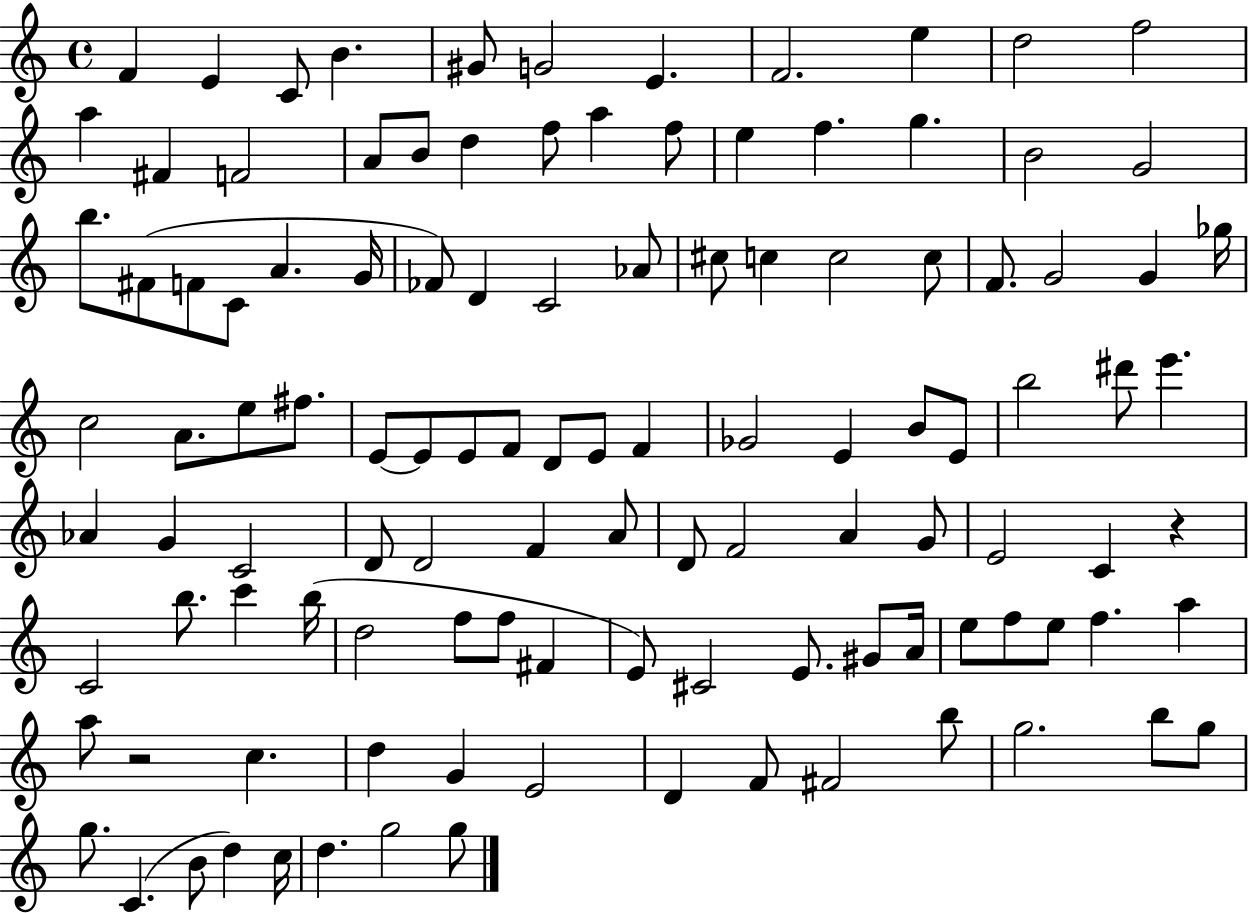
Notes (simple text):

F4/q E4/q C4/e B4/q. G#4/e G4/h E4/q. F4/h. E5/q D5/h F5/h A5/q F#4/q F4/h A4/e B4/e D5/q F5/e A5/q F5/e E5/q F5/q. G5/q. B4/h G4/h B5/e. F#4/e F4/e C4/e A4/q. G4/s Fb4/e D4/q C4/h Ab4/e C#5/e C5/q C5/h C5/e F4/e. G4/h G4/q Gb5/s C5/h A4/e. E5/e F#5/e. E4/e E4/e E4/e F4/e D4/e E4/e F4/q Gb4/h E4/q B4/e E4/e B5/h D#6/e E6/q. Ab4/q G4/q C4/h D4/e D4/h F4/q A4/e D4/e F4/h A4/q G4/e E4/h C4/q R/q C4/h B5/e. C6/q B5/s D5/h F5/e F5/e F#4/q E4/e C#4/h E4/e. G#4/e A4/s E5/e F5/e E5/e F5/q. A5/q A5/e R/h C5/q. D5/q G4/q E4/h D4/q F4/e F#4/h B5/e G5/h. B5/e G5/e G5/e. C4/q. B4/e D5/q C5/s D5/q. G5/h G5/e